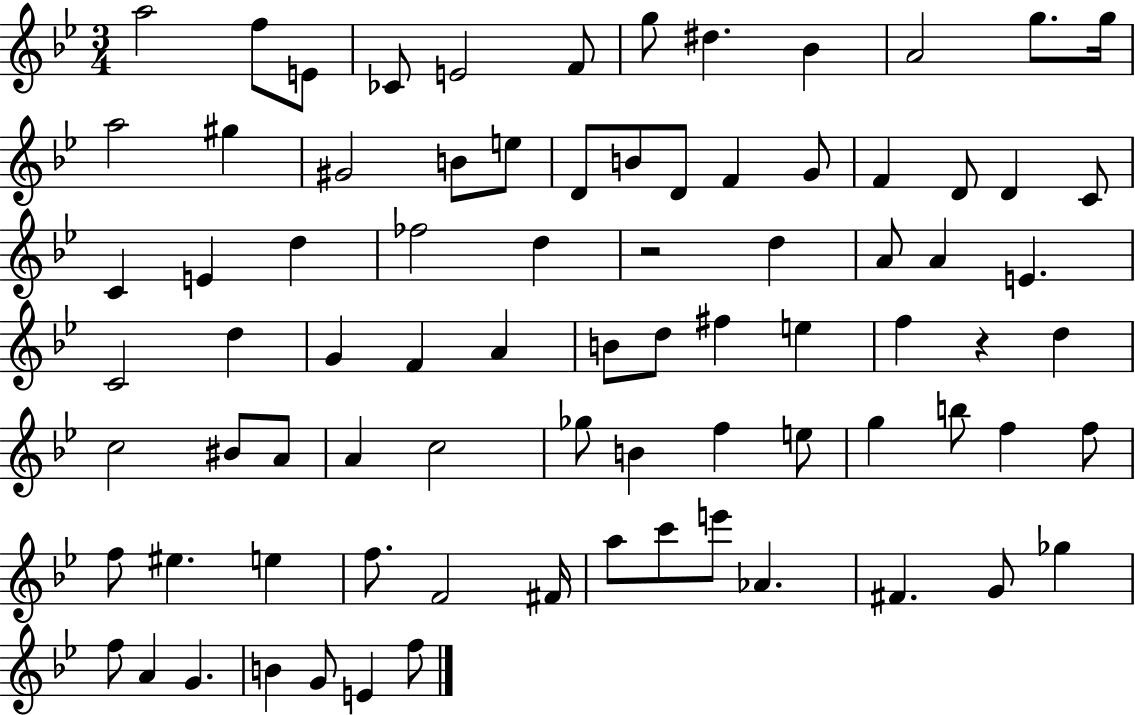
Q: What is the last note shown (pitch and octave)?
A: F5